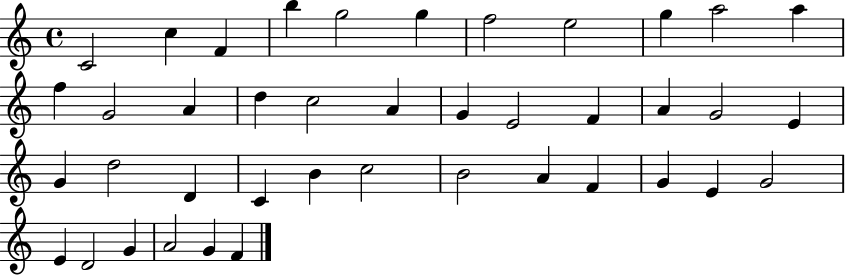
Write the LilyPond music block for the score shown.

{
  \clef treble
  \time 4/4
  \defaultTimeSignature
  \key c \major
  c'2 c''4 f'4 | b''4 g''2 g''4 | f''2 e''2 | g''4 a''2 a''4 | \break f''4 g'2 a'4 | d''4 c''2 a'4 | g'4 e'2 f'4 | a'4 g'2 e'4 | \break g'4 d''2 d'4 | c'4 b'4 c''2 | b'2 a'4 f'4 | g'4 e'4 g'2 | \break e'4 d'2 g'4 | a'2 g'4 f'4 | \bar "|."
}